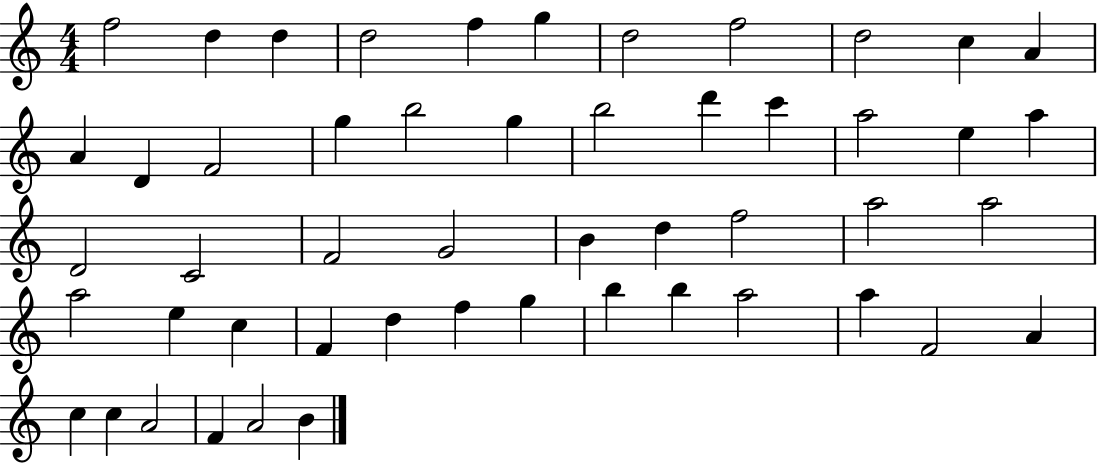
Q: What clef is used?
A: treble